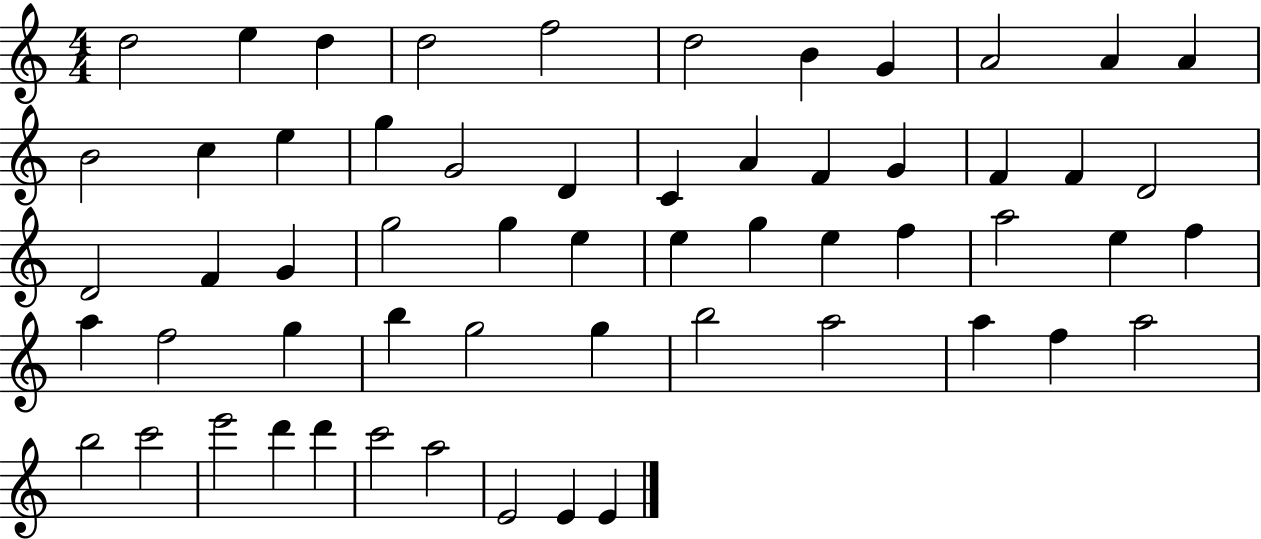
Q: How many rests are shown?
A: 0